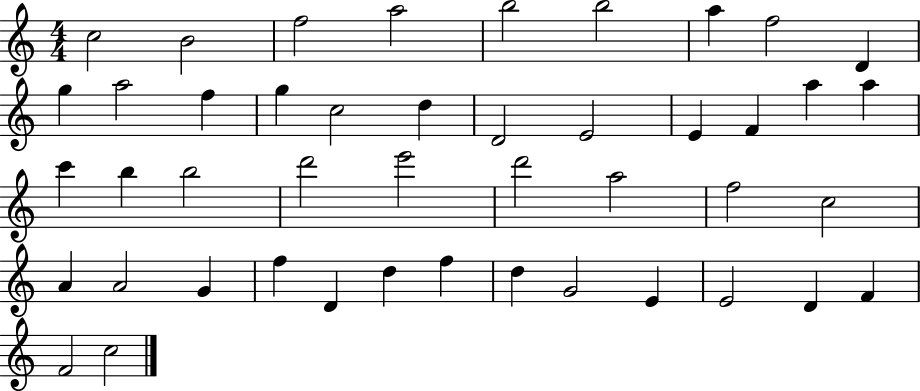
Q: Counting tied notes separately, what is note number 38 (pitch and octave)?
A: D5